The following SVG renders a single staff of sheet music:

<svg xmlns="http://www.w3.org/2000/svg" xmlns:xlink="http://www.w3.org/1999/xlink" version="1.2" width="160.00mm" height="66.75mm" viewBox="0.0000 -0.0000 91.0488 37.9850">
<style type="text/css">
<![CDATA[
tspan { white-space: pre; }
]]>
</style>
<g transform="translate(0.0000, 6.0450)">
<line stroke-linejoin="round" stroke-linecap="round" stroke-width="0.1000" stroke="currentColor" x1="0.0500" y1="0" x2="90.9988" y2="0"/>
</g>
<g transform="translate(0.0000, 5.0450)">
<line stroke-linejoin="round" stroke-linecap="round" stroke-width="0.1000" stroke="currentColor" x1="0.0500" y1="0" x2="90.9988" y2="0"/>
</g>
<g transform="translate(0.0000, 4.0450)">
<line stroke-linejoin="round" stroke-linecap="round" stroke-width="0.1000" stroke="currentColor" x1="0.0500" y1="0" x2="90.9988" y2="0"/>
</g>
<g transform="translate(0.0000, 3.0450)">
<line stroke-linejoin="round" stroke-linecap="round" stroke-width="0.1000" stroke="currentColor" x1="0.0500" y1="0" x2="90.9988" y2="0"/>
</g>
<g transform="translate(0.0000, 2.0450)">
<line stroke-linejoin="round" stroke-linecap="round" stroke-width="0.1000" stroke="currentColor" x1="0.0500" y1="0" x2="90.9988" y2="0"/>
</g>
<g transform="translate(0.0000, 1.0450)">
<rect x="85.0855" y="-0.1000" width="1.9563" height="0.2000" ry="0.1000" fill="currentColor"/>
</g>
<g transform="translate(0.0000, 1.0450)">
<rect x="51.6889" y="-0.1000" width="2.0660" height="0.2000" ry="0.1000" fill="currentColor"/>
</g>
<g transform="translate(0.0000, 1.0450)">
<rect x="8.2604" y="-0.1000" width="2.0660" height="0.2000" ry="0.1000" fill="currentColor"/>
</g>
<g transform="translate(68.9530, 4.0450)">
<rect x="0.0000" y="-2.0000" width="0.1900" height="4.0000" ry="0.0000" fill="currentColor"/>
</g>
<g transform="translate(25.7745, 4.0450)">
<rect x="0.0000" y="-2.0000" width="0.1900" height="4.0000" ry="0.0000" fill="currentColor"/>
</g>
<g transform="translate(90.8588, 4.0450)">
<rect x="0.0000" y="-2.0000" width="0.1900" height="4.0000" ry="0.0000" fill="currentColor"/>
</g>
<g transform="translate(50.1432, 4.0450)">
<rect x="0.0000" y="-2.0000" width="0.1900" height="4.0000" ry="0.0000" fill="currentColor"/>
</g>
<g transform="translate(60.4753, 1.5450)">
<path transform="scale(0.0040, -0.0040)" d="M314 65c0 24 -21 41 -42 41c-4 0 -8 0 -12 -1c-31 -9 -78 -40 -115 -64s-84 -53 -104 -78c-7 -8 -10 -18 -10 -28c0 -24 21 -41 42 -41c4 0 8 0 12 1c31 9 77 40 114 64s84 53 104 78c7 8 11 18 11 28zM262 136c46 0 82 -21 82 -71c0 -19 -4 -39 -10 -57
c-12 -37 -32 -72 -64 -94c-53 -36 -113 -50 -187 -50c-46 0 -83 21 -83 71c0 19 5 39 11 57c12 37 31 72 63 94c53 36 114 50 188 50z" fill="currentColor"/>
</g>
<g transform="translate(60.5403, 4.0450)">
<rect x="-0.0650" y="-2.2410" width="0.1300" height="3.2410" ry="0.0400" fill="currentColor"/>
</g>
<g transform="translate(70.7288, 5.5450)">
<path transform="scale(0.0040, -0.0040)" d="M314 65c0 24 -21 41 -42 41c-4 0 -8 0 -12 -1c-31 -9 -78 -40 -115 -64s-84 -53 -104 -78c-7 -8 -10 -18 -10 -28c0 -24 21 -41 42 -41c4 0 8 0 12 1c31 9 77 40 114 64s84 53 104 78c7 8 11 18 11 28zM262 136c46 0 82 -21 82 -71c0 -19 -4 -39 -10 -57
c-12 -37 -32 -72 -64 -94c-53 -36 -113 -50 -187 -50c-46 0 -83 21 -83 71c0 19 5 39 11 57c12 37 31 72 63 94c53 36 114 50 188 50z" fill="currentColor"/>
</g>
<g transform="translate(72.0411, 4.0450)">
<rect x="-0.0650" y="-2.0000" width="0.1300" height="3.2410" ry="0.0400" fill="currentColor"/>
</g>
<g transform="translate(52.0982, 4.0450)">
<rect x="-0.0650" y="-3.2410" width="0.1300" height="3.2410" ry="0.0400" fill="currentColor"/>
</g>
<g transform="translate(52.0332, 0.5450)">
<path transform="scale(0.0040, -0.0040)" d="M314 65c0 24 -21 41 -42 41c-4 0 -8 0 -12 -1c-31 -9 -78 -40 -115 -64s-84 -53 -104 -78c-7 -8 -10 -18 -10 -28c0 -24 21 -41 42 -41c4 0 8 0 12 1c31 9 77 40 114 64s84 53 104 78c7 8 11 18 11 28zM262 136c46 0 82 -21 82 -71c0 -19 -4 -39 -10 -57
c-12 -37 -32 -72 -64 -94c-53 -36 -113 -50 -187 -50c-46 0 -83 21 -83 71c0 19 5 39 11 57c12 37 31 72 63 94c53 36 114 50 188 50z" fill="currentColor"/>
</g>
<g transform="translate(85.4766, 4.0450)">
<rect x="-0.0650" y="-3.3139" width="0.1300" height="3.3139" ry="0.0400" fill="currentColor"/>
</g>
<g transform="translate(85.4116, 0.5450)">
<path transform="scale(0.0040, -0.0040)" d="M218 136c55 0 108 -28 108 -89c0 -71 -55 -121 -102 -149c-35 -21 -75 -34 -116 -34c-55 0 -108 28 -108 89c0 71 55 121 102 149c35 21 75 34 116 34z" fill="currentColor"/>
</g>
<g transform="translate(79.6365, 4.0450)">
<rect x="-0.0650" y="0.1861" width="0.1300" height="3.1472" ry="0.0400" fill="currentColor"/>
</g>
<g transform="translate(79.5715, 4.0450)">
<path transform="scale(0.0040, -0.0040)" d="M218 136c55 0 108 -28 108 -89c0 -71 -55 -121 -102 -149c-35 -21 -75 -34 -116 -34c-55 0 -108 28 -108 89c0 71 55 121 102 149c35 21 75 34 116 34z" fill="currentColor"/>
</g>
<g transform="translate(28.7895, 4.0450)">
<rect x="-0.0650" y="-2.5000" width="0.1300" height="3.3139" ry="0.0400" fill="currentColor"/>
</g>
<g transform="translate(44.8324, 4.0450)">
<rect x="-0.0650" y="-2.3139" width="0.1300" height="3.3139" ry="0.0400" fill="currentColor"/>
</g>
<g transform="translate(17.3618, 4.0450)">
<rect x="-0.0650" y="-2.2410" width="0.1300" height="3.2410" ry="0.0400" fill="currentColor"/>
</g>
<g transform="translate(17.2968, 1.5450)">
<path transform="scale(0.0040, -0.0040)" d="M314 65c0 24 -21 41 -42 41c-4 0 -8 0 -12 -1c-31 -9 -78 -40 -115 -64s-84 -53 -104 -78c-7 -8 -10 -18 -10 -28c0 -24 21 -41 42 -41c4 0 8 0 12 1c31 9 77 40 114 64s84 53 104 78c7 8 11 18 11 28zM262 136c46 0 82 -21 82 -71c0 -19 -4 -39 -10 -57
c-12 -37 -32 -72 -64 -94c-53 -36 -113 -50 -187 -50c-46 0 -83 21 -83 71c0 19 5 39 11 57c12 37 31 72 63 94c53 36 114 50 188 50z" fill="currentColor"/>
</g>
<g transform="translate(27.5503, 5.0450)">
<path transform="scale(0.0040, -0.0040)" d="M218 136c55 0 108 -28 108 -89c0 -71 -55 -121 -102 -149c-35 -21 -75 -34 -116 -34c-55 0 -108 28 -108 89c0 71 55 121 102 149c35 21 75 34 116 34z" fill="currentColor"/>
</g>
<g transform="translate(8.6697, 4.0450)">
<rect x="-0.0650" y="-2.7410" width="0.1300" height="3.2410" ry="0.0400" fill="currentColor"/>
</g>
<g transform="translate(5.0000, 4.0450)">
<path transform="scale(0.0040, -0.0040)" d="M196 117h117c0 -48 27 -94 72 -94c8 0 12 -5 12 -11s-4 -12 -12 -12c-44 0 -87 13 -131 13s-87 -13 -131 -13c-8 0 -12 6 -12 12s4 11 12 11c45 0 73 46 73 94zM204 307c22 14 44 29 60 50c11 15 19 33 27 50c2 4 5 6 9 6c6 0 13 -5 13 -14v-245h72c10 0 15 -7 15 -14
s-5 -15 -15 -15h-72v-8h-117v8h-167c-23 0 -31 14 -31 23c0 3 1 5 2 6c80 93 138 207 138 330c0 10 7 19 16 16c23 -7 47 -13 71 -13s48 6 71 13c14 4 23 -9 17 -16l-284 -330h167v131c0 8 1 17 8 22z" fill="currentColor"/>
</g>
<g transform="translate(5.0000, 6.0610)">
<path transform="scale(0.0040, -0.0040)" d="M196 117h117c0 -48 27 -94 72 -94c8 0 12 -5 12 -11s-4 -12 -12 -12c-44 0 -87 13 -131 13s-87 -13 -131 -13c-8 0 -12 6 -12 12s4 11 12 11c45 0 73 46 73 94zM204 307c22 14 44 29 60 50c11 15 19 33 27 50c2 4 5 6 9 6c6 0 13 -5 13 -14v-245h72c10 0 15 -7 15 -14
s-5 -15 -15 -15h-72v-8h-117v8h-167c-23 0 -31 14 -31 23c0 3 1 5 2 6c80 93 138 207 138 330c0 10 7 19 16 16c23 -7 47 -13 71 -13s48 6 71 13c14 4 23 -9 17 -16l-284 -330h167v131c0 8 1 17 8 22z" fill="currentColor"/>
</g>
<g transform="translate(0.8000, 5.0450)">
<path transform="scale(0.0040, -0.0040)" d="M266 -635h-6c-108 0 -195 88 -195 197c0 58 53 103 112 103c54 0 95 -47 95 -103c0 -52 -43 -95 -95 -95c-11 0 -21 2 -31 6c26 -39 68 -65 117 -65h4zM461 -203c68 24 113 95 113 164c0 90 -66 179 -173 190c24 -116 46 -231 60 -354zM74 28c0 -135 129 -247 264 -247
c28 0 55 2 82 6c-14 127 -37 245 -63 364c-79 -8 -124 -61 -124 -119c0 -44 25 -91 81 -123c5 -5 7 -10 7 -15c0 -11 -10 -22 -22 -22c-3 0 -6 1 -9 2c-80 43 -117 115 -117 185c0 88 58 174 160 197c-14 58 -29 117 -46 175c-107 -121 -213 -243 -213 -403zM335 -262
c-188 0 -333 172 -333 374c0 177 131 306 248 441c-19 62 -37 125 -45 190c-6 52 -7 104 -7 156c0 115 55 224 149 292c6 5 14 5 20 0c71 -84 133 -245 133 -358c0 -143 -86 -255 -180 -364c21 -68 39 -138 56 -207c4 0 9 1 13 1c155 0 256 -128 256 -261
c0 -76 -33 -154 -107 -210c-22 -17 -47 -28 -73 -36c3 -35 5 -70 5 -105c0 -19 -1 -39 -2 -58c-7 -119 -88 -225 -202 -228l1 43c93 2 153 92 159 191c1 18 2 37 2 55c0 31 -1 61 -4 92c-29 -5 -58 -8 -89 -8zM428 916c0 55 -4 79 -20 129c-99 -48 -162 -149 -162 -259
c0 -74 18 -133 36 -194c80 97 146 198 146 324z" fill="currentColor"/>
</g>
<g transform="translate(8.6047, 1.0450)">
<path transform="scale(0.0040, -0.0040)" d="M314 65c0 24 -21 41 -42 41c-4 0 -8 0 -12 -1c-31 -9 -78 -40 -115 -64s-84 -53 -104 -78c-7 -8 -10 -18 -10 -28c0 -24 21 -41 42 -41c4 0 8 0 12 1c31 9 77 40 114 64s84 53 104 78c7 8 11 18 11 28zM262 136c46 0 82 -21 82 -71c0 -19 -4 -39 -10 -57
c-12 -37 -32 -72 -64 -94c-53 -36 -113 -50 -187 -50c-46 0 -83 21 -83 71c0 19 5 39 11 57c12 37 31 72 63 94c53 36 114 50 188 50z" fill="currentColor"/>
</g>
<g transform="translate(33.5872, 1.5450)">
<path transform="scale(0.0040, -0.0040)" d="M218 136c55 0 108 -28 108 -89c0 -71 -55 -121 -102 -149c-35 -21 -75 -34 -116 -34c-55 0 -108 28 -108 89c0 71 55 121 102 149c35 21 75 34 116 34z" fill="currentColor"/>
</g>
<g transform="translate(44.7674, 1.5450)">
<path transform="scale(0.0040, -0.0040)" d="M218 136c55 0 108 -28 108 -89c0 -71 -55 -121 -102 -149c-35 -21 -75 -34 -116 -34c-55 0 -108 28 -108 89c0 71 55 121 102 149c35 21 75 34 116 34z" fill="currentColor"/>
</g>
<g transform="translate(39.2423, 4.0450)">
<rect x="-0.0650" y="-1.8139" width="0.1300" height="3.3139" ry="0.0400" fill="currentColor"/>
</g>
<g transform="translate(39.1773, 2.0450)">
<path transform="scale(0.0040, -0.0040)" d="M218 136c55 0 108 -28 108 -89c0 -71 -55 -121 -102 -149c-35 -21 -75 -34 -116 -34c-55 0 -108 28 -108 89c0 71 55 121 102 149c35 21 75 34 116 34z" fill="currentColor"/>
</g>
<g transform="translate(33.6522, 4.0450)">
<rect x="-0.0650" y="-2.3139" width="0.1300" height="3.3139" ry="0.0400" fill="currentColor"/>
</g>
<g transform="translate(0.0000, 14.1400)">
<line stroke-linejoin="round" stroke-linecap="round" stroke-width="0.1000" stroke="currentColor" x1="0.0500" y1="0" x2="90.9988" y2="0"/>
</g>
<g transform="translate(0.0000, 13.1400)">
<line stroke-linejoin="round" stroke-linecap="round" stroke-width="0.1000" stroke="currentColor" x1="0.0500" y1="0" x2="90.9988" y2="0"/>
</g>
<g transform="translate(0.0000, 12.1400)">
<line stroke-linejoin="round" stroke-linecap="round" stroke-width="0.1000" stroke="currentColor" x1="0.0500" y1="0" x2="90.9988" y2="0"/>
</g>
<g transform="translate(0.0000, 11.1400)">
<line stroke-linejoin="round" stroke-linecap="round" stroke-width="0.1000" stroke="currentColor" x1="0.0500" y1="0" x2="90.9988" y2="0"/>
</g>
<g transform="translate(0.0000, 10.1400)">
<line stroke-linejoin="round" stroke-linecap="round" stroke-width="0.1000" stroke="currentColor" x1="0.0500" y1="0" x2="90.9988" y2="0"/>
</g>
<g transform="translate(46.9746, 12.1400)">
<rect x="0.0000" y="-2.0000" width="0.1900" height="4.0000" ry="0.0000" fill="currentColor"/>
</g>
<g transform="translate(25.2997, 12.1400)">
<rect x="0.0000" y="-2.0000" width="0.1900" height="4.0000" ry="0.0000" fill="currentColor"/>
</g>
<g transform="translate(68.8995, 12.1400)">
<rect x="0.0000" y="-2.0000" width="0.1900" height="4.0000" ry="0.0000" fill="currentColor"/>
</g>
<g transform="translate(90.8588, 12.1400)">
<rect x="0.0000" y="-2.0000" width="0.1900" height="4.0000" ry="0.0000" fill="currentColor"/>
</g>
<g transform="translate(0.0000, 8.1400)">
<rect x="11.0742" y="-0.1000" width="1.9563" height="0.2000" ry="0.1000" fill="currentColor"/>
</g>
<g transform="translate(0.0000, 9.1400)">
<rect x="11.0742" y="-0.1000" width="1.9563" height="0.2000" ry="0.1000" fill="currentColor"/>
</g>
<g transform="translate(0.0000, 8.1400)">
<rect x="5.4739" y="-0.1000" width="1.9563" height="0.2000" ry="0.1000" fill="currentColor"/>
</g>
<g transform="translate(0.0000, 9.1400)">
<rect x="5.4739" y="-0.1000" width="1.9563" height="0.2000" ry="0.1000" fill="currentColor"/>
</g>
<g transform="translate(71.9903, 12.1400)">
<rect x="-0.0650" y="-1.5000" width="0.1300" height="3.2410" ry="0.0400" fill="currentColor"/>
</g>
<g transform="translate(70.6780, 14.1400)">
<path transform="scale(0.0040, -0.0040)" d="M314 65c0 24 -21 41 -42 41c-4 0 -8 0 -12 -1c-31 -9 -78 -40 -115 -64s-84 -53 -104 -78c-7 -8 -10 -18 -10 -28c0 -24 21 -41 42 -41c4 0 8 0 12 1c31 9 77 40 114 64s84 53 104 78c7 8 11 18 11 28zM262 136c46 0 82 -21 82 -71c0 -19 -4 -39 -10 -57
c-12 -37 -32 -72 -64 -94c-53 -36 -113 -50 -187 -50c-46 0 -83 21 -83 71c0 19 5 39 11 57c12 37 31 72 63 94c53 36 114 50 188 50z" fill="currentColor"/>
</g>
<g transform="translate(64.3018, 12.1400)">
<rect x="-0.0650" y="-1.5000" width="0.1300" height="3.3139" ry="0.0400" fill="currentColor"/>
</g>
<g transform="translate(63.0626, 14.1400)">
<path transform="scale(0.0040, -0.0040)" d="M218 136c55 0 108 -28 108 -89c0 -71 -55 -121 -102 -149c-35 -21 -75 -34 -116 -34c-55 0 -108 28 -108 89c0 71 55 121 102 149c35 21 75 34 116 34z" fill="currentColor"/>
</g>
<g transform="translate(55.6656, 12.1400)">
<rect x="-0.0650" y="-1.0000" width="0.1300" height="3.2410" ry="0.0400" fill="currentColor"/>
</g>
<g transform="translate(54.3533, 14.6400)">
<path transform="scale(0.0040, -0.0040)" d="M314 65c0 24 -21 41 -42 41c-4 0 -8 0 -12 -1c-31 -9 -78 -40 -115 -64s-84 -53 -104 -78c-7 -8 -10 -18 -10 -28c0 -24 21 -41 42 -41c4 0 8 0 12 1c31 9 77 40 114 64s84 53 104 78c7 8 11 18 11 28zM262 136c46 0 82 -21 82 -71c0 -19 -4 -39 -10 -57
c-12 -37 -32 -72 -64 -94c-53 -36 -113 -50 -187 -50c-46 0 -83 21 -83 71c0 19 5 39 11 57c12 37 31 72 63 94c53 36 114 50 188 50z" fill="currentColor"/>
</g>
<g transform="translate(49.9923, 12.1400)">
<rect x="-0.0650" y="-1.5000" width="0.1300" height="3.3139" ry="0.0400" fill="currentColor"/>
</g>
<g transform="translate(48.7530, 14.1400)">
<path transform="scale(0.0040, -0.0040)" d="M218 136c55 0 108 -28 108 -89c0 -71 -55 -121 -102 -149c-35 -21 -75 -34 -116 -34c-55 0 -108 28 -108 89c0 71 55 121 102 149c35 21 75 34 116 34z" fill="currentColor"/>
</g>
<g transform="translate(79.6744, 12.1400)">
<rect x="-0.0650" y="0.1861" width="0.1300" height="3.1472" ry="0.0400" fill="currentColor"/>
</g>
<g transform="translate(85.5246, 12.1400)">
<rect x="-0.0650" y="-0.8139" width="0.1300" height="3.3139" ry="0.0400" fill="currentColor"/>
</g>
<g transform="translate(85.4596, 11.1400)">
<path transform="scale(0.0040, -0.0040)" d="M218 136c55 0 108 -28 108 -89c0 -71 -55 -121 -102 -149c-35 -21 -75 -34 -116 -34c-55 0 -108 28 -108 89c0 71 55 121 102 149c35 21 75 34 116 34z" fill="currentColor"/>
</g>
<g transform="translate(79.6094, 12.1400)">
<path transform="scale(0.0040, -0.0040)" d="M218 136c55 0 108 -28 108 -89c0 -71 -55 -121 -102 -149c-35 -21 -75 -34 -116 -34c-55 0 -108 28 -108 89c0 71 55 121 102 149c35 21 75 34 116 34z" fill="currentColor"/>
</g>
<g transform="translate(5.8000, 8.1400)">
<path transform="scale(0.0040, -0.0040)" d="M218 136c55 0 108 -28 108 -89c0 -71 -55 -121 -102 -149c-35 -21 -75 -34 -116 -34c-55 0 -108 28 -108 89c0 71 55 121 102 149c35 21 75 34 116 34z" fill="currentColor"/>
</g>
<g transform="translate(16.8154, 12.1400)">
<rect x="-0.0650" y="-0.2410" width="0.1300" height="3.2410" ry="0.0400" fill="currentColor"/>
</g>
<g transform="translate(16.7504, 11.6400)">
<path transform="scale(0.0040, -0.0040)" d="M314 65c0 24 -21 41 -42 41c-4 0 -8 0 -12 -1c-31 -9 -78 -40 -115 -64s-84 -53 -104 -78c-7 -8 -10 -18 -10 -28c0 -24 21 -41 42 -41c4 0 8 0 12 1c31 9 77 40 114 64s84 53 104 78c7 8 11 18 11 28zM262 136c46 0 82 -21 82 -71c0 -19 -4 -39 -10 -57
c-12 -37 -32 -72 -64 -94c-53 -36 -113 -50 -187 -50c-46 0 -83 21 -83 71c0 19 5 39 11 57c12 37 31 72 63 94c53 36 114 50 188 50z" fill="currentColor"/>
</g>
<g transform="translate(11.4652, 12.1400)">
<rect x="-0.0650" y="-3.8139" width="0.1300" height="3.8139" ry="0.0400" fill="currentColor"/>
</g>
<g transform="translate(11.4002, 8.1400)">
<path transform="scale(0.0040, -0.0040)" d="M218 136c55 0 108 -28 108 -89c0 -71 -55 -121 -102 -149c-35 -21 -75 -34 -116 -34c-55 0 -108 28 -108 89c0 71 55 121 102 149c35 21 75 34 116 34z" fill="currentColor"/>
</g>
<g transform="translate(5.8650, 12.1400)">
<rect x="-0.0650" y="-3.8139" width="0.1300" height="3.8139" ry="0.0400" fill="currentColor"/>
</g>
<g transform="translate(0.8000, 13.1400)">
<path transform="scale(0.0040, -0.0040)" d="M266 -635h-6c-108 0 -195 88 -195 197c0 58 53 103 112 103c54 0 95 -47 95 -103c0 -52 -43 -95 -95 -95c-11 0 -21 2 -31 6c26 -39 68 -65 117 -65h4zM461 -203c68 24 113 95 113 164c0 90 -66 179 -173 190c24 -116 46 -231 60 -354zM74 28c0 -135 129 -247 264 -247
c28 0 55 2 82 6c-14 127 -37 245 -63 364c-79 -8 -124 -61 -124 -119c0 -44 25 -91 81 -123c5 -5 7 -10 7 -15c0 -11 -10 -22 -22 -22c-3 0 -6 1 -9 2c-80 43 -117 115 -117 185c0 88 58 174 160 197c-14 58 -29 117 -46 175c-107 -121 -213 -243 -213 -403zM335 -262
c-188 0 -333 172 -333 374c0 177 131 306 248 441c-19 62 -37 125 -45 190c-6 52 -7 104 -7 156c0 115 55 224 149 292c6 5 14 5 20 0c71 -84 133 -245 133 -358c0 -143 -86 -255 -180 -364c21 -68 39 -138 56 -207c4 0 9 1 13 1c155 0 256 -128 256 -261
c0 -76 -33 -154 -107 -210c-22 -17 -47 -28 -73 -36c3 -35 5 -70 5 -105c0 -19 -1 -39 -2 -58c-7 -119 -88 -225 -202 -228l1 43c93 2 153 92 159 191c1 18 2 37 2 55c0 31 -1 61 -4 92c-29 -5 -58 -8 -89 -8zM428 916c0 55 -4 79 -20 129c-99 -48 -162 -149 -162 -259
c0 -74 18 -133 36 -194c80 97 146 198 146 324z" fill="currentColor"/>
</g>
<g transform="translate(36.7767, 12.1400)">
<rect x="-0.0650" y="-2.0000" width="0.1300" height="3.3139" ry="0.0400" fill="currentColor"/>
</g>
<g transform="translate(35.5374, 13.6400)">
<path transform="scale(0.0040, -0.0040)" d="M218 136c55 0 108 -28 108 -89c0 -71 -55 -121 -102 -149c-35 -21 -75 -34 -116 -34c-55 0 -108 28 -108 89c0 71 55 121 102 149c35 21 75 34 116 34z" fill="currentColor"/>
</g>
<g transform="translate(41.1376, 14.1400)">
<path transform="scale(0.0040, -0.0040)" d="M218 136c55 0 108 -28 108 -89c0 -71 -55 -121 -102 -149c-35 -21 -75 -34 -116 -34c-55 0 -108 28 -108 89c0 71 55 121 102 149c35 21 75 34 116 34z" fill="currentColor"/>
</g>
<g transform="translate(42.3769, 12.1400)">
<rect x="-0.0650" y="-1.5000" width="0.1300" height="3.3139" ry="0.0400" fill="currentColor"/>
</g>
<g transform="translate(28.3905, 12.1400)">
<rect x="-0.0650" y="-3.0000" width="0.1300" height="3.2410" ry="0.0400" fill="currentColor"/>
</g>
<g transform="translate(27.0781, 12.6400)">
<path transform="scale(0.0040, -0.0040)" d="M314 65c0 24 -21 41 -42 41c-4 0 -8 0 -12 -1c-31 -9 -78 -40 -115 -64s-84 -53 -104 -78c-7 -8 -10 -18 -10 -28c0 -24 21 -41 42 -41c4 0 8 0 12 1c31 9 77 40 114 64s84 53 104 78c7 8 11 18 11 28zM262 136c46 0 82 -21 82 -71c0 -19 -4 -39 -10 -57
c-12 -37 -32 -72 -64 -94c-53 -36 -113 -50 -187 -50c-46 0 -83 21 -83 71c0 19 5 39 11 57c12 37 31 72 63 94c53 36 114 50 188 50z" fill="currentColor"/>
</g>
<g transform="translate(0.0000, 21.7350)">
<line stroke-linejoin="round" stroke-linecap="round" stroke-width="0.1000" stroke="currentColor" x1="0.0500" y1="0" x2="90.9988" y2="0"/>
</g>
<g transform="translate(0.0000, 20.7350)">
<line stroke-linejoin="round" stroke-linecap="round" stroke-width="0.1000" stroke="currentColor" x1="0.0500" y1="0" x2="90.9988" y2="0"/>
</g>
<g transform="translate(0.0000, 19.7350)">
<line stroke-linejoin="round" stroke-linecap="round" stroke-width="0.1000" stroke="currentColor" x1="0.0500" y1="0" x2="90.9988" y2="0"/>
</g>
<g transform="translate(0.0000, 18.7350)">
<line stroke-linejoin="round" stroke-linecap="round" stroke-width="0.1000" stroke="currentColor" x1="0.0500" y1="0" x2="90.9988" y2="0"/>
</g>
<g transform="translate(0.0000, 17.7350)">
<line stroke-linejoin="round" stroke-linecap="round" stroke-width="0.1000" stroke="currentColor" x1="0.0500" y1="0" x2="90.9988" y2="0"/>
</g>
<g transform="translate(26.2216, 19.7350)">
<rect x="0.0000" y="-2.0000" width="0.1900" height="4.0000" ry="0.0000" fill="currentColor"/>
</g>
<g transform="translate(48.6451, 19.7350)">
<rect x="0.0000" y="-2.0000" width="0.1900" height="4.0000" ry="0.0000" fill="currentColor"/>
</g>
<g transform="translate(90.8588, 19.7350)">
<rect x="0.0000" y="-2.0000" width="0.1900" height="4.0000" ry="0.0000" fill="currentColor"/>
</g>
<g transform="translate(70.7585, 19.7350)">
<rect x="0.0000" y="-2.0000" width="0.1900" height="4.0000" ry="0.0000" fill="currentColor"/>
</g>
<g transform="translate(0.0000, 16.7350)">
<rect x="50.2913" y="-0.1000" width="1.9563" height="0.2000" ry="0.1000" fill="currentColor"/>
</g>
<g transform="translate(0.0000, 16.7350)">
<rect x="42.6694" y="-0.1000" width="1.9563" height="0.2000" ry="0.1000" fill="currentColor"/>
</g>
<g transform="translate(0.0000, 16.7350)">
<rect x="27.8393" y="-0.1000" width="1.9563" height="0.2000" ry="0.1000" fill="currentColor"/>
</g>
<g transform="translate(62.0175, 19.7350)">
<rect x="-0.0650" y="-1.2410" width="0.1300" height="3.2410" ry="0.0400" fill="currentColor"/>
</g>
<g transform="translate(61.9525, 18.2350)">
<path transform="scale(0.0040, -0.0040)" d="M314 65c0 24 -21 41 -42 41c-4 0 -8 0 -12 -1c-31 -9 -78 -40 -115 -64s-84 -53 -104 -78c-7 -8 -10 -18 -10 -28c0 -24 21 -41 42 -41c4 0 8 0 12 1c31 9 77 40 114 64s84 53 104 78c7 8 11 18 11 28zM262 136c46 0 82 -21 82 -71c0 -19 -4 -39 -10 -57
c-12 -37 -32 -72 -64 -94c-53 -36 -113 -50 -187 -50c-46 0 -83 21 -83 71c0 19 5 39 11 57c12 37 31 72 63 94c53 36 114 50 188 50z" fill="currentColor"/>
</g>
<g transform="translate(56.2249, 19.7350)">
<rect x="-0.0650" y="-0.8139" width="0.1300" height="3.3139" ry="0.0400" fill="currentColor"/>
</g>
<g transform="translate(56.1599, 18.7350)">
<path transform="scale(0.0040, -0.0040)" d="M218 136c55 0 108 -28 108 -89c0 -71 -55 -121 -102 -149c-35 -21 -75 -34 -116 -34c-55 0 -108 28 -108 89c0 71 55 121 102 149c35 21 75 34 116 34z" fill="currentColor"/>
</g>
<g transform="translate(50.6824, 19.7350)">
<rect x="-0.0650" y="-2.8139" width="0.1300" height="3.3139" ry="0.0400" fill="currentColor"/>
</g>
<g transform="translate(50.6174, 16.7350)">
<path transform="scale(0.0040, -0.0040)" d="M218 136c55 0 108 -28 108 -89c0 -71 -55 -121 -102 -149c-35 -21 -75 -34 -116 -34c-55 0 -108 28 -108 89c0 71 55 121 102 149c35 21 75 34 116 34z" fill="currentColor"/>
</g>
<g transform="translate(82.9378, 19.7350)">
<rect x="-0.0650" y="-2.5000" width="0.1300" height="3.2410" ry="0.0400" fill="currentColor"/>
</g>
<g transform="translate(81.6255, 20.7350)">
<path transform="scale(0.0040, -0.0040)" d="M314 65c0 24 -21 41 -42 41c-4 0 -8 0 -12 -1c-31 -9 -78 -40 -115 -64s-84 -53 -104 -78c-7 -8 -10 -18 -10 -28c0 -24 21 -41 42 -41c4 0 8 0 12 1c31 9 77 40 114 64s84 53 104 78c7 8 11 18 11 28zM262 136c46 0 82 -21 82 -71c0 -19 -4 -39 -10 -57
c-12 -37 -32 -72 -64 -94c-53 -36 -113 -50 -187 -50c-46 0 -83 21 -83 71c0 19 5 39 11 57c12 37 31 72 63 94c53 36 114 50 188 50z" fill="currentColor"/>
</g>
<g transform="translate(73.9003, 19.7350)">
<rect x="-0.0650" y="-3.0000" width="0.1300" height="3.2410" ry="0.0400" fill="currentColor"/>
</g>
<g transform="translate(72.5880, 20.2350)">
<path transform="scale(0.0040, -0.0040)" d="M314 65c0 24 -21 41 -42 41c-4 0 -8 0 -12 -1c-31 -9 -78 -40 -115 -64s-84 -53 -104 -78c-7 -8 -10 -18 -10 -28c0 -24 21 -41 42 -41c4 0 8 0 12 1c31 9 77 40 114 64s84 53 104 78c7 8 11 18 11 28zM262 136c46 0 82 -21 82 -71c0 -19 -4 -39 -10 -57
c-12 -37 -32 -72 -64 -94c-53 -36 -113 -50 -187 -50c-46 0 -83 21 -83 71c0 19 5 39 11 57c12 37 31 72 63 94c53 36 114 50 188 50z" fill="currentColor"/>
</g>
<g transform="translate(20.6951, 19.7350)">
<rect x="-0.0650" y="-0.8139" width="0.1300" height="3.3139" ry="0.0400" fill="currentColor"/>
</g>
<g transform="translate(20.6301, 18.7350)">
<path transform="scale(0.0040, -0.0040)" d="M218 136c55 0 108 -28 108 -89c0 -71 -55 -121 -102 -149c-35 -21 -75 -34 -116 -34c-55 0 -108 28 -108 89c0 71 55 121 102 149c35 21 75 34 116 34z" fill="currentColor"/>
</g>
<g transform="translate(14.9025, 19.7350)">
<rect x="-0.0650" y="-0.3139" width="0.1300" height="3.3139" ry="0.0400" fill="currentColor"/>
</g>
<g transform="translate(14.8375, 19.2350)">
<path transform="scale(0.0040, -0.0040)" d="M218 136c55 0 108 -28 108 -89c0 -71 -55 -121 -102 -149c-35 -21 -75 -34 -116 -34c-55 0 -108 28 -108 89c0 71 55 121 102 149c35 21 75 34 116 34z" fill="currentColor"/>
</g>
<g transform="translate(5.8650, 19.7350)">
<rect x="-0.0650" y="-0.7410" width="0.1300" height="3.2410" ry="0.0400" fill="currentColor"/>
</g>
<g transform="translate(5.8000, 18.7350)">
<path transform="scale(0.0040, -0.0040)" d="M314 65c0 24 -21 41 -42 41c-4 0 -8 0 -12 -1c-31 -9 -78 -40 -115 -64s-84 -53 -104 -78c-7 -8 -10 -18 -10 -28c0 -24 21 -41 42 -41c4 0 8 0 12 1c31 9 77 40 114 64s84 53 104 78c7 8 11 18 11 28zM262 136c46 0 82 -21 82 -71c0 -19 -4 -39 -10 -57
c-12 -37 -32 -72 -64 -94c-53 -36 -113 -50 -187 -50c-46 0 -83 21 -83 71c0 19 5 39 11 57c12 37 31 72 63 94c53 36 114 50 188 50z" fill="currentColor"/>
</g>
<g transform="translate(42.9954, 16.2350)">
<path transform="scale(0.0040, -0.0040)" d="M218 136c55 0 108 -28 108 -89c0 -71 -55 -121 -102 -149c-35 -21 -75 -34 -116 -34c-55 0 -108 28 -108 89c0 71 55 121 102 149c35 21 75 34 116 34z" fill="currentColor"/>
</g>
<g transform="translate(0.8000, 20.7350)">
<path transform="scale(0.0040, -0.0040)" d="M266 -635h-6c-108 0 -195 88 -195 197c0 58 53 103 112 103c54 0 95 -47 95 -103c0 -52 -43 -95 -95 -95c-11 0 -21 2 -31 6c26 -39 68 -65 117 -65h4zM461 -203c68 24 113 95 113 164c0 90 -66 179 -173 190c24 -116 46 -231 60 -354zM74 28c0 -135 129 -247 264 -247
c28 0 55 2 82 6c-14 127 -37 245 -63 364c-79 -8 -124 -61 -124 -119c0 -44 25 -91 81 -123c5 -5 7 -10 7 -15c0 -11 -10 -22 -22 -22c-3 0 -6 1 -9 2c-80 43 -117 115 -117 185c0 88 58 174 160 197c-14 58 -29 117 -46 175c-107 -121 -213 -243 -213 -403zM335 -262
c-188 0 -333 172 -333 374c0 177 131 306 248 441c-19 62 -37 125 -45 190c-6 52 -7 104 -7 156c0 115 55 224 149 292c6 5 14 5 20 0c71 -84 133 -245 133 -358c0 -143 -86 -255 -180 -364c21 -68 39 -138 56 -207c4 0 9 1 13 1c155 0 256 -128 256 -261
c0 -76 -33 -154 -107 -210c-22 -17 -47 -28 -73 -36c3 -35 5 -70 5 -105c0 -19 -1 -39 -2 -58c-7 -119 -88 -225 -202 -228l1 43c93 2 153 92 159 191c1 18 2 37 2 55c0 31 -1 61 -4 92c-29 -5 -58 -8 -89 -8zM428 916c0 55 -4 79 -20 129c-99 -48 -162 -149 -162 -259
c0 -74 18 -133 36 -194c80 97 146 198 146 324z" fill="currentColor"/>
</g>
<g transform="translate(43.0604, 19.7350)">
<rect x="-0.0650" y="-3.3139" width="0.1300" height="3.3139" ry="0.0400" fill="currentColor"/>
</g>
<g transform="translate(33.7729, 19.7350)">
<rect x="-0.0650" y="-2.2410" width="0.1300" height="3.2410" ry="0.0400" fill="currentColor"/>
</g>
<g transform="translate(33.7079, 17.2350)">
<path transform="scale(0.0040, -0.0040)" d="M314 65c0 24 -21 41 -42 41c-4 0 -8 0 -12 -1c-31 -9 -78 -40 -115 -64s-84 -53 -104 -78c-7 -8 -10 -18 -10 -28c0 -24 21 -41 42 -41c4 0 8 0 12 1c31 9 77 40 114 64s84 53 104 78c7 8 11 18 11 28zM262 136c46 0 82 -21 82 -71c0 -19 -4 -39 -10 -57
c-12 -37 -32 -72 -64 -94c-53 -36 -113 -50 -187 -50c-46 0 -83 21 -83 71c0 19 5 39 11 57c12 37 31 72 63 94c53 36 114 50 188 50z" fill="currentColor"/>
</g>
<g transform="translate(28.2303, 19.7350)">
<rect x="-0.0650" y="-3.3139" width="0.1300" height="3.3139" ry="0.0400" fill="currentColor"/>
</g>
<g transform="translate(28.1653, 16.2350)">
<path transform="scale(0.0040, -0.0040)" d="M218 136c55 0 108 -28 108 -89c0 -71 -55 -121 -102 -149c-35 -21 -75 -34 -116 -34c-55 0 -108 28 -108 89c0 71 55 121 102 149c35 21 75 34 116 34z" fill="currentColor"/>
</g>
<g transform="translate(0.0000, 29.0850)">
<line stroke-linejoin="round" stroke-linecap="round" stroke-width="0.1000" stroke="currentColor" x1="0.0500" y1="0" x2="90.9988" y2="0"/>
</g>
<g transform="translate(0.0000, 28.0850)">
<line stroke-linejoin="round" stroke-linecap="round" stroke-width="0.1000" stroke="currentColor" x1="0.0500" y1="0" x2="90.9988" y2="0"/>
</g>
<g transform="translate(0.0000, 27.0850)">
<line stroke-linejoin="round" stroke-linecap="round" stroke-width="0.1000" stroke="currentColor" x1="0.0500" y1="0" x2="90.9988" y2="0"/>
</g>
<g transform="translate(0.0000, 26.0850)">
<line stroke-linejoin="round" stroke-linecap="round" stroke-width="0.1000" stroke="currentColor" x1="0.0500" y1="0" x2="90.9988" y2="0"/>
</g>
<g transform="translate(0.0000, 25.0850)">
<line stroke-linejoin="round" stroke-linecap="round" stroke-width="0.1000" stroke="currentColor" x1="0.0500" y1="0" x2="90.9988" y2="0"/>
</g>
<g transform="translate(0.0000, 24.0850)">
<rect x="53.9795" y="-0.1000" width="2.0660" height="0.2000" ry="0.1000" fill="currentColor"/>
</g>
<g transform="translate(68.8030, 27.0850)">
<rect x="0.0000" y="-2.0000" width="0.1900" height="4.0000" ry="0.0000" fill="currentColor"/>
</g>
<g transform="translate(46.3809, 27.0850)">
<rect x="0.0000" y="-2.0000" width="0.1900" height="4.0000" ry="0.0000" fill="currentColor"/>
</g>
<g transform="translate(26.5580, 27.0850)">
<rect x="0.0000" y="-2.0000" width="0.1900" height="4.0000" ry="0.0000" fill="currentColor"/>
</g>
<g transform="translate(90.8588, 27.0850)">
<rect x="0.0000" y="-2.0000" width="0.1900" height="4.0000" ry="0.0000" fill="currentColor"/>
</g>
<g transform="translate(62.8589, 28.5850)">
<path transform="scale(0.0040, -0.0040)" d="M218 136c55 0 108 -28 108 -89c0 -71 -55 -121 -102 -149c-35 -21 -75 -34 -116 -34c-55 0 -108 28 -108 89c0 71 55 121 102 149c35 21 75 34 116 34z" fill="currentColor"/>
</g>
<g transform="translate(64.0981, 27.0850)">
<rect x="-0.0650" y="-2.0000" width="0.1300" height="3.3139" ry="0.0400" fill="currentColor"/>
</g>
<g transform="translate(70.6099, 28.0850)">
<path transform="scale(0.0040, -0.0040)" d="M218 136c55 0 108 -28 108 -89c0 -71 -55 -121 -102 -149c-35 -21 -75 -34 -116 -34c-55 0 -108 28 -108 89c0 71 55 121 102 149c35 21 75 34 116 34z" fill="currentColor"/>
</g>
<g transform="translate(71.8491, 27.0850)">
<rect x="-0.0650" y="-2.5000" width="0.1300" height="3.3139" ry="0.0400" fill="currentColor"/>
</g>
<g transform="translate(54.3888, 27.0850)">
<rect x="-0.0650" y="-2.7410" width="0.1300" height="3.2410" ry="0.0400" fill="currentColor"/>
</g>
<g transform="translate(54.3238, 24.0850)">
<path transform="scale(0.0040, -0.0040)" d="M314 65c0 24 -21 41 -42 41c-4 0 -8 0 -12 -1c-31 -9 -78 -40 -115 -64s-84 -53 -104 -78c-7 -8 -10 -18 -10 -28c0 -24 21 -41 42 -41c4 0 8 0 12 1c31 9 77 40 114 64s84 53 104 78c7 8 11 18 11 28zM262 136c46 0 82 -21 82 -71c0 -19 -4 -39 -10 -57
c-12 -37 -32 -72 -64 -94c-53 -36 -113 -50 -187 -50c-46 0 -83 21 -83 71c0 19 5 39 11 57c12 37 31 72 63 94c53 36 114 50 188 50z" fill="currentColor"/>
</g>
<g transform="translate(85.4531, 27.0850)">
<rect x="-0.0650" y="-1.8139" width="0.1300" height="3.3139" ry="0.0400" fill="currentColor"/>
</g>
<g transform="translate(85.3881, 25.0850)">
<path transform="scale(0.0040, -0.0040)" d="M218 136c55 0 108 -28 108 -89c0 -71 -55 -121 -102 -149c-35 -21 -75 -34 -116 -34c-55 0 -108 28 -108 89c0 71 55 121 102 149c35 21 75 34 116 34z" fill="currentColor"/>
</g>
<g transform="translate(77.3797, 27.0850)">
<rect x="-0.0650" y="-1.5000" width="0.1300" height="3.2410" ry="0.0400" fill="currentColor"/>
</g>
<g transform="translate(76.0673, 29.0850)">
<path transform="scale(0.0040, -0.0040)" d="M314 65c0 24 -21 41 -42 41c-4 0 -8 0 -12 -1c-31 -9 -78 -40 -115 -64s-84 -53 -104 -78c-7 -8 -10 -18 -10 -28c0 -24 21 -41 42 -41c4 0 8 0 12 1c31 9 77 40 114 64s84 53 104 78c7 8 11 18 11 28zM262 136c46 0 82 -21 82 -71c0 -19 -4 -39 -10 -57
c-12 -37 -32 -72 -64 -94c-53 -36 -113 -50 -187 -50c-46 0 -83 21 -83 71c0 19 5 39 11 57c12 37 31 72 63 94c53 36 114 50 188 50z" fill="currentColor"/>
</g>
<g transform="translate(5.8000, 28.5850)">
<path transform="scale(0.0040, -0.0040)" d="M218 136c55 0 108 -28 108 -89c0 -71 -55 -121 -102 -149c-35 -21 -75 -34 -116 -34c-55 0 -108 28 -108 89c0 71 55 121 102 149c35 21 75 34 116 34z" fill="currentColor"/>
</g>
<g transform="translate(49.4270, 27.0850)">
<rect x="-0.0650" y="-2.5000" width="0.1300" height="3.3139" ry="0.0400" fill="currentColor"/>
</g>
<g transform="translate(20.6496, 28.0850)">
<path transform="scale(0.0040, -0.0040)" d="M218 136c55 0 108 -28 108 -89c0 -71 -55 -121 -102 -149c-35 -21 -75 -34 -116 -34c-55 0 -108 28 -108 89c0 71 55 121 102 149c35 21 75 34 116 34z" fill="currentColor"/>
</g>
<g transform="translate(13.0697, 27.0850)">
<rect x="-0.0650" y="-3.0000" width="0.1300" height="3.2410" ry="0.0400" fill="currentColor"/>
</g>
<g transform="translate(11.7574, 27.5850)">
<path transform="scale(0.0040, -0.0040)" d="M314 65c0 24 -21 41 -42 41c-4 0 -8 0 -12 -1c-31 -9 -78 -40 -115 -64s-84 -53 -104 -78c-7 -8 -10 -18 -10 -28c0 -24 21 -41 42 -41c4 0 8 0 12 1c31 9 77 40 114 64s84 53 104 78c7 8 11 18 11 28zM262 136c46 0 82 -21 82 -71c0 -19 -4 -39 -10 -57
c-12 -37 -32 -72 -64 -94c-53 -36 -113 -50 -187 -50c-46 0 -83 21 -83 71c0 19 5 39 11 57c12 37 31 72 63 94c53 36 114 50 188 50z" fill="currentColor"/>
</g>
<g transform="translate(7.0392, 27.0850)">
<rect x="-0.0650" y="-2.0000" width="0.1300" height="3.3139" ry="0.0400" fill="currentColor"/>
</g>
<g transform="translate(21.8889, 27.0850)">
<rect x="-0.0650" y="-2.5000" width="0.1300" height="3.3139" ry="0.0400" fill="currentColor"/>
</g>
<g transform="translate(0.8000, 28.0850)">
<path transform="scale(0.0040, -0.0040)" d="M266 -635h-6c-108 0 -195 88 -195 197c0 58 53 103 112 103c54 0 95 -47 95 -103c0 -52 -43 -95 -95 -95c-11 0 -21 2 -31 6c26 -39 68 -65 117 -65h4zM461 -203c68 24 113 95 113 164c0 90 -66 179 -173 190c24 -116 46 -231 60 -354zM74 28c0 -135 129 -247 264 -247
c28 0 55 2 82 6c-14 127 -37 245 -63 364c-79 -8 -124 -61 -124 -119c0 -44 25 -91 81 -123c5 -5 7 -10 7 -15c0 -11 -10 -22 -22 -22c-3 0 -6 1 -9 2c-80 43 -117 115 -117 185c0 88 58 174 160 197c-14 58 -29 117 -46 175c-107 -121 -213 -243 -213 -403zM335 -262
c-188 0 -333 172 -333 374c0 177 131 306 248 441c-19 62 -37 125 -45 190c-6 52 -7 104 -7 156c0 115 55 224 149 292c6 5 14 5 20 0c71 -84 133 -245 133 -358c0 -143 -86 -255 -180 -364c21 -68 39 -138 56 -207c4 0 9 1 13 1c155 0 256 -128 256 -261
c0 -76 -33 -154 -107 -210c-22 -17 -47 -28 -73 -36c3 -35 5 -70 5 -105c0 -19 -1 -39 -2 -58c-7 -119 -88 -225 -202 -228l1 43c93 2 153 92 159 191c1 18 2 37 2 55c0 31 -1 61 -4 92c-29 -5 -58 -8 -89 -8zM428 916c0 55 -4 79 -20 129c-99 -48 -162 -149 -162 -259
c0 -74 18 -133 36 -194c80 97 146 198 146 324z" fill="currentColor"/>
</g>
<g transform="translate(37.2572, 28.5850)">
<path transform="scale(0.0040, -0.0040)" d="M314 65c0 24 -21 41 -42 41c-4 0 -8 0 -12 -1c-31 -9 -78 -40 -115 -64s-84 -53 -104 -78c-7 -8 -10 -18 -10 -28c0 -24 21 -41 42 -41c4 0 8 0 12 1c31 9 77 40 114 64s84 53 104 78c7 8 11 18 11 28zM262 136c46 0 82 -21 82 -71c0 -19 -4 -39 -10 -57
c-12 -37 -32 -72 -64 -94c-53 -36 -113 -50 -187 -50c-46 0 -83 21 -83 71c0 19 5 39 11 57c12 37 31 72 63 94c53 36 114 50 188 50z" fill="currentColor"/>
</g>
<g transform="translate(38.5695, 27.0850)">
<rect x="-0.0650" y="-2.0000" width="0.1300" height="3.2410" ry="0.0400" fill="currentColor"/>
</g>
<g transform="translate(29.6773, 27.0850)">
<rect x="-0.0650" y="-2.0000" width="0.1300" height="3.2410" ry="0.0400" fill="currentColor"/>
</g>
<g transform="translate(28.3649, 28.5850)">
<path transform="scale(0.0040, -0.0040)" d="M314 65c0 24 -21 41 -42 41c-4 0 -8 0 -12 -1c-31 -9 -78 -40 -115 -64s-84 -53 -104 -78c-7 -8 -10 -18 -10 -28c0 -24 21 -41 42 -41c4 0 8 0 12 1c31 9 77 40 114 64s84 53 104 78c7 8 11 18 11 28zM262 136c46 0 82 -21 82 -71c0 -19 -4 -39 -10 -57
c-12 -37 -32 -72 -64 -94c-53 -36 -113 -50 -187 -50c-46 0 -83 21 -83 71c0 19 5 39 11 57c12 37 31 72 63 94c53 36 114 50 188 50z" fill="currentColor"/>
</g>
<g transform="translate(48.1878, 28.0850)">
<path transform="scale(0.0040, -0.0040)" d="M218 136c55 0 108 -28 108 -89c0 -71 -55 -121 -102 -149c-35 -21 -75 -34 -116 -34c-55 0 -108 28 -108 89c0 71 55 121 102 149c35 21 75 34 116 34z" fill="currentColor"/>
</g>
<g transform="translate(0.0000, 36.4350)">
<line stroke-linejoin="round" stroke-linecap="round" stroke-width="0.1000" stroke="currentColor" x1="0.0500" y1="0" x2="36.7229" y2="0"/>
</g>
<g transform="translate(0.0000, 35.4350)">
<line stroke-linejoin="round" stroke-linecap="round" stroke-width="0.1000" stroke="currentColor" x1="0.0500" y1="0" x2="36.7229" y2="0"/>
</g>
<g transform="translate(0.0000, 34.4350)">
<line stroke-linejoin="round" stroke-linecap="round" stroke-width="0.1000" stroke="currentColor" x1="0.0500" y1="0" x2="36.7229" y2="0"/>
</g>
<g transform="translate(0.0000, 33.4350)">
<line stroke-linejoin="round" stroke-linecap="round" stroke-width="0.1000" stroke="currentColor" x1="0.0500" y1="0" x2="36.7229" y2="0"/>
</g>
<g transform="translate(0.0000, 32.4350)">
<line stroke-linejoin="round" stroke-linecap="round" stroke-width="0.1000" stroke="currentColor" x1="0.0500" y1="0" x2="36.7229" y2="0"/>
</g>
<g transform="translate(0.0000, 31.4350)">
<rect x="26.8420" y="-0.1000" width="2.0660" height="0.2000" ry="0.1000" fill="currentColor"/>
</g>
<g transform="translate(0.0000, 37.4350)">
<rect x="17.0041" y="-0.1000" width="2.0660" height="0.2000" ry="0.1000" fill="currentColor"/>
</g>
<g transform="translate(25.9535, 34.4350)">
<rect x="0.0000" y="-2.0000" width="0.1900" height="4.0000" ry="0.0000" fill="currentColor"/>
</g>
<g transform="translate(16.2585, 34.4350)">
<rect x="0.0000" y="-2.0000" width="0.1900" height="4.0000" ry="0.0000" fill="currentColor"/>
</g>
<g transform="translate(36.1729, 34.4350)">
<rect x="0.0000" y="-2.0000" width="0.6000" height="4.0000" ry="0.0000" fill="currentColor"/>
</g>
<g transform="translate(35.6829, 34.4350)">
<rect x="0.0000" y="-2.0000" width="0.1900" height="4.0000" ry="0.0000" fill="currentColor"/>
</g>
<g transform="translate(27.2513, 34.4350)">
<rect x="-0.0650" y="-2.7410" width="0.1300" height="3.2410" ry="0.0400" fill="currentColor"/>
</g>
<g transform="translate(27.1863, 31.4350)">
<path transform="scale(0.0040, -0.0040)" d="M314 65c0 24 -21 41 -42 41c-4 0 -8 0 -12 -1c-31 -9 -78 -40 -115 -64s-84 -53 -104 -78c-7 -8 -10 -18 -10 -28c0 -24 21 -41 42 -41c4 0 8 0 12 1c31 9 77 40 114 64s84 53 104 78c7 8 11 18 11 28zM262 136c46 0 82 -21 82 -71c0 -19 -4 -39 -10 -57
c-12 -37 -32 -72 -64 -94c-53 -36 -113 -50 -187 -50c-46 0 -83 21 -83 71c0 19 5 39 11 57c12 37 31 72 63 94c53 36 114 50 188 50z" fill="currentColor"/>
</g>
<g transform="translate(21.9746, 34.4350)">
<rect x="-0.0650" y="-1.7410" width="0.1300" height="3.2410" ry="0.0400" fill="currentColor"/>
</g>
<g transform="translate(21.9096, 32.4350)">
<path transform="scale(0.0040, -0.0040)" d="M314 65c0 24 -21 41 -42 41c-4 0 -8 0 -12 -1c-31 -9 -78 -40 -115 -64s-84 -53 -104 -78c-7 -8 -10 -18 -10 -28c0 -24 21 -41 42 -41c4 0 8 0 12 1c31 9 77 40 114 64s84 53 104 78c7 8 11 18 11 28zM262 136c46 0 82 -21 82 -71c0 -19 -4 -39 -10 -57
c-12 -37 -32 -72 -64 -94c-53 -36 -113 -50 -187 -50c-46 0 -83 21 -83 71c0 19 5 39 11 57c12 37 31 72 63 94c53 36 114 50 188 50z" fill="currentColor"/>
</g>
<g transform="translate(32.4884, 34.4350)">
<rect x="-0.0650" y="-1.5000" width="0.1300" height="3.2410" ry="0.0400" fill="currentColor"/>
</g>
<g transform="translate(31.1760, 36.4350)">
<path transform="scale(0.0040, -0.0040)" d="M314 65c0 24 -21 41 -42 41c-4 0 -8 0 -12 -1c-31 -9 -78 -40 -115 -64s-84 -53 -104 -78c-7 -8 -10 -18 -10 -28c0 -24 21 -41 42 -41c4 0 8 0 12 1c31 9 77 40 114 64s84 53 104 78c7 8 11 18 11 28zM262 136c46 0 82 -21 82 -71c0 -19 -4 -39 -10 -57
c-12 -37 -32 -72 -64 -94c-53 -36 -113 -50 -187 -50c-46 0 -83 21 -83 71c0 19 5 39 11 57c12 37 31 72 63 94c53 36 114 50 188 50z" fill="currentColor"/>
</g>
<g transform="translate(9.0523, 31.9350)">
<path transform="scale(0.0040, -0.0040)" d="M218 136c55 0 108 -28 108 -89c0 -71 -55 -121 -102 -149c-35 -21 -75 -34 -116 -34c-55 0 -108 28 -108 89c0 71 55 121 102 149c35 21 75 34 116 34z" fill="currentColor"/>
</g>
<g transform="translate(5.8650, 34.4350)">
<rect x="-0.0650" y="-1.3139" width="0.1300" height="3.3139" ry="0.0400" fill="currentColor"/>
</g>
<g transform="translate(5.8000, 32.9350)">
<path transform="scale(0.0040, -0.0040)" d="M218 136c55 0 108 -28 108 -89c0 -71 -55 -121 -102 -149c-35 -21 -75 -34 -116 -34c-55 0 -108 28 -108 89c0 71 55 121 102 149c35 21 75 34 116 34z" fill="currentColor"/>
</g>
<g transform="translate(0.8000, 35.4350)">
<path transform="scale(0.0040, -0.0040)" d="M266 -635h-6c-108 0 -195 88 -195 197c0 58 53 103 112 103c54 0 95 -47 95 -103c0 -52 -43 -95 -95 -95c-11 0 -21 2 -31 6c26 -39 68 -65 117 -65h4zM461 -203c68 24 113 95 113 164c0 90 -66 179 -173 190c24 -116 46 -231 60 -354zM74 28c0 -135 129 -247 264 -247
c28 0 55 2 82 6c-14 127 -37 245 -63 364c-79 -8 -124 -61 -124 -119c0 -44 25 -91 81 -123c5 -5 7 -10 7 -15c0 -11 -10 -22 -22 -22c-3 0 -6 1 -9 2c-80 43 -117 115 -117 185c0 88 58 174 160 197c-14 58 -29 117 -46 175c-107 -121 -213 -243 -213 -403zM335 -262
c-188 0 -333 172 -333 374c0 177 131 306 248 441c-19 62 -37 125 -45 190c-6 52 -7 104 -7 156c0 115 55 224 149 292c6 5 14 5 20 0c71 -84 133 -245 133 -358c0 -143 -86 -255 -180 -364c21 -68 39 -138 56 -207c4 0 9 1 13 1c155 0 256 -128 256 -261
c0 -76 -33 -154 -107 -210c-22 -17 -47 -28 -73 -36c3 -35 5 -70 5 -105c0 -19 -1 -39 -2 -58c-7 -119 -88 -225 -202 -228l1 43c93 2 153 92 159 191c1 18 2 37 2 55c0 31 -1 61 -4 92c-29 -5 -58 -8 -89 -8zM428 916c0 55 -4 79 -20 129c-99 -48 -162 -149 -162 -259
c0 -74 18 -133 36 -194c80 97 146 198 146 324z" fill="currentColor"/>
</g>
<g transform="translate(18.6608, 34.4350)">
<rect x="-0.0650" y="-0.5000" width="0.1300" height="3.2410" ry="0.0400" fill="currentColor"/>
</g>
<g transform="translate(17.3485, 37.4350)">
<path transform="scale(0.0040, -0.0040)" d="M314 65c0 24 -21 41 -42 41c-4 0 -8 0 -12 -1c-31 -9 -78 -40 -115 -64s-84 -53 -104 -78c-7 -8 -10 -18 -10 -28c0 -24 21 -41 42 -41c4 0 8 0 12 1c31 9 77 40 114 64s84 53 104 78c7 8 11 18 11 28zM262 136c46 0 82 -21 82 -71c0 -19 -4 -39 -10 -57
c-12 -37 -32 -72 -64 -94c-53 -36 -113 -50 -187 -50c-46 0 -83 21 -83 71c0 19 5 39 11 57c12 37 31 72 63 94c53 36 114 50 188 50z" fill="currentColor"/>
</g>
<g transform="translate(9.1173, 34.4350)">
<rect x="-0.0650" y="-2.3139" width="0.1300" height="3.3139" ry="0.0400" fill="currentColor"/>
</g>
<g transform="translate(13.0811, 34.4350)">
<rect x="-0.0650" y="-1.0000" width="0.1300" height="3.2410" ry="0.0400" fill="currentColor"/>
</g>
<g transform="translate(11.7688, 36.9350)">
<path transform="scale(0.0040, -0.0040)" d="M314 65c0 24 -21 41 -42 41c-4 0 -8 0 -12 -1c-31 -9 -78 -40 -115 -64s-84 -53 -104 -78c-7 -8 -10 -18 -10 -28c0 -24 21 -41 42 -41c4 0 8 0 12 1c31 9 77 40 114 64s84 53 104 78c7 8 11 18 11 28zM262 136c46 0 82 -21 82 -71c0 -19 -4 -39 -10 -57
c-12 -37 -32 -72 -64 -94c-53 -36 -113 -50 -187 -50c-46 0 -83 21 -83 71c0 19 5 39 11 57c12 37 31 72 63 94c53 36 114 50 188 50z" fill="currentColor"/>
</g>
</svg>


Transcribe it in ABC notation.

X:1
T:
M:4/4
L:1/8
K:C
a4 g4 | G2 g2 f2 g2 | b4 g4 | F4 B2 b2 |
c'2 c'2 c4 | A4 F2 E2 | E2 D4 E2 | E4 B2 d2 |
d4 c2 d2 | b2 g4 b2 | a2 d2 e4 | A4 G4 |
F2 A4 G2 | F4 F4 | G2 a4 F2 | G2 E4 f2 |
e2 g2 D4 | C4 f4 | a4 E4 |]